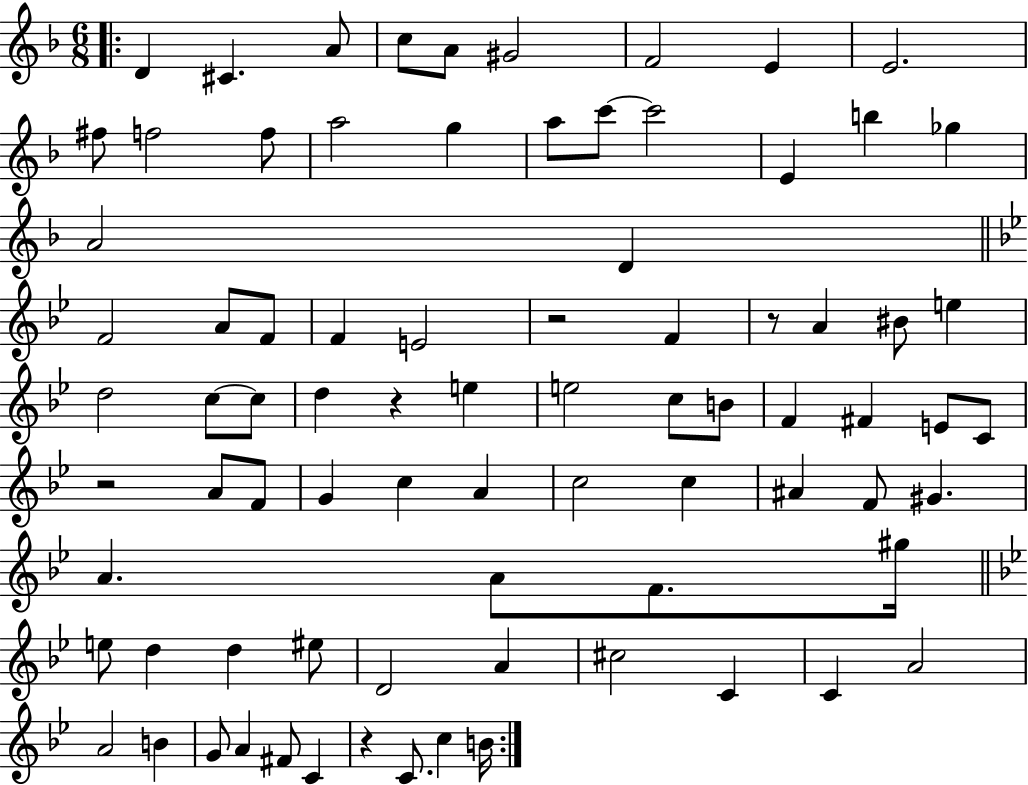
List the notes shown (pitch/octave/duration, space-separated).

D4/q C#4/q. A4/e C5/e A4/e G#4/h F4/h E4/q E4/h. F#5/e F5/h F5/e A5/h G5/q A5/e C6/e C6/h E4/q B5/q Gb5/q A4/h D4/q F4/h A4/e F4/e F4/q E4/h R/h F4/q R/e A4/q B#4/e E5/q D5/h C5/e C5/e D5/q R/q E5/q E5/h C5/e B4/e F4/q F#4/q E4/e C4/e R/h A4/e F4/e G4/q C5/q A4/q C5/h C5/q A#4/q F4/e G#4/q. A4/q. A4/e F4/e. G#5/s E5/e D5/q D5/q E#5/e D4/h A4/q C#5/h C4/q C4/q A4/h A4/h B4/q G4/e A4/q F#4/e C4/q R/q C4/e. C5/q B4/s